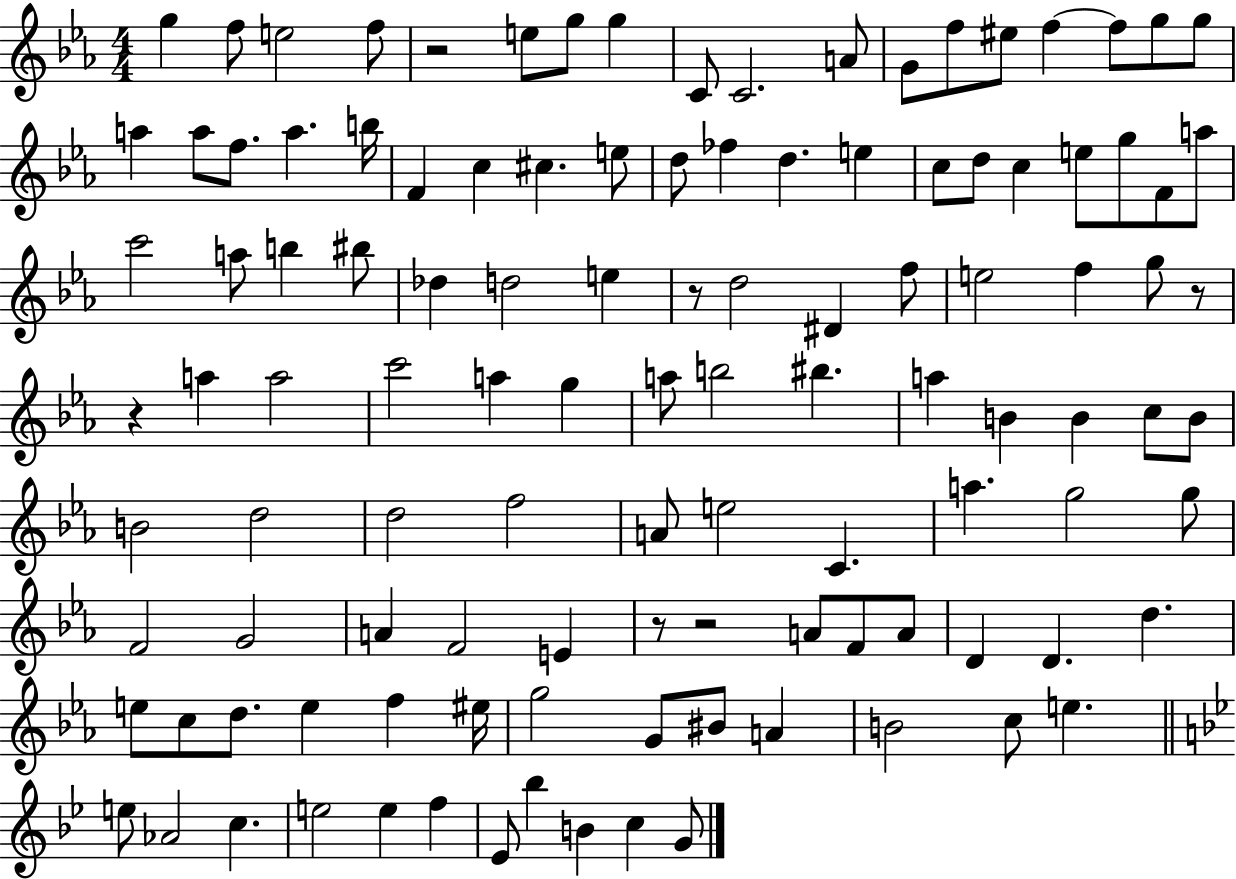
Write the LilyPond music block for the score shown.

{
  \clef treble
  \numericTimeSignature
  \time 4/4
  \key ees \major
  g''4 f''8 e''2 f''8 | r2 e''8 g''8 g''4 | c'8 c'2. a'8 | g'8 f''8 eis''8 f''4~ f''8 g''8 g''8 | \break a''4 a''8 f''8. a''4. b''16 | f'4 c''4 cis''4. e''8 | d''8 fes''4 d''4. e''4 | c''8 d''8 c''4 e''8 g''8 f'8 a''8 | \break c'''2 a''8 b''4 bis''8 | des''4 d''2 e''4 | r8 d''2 dis'4 f''8 | e''2 f''4 g''8 r8 | \break r4 a''4 a''2 | c'''2 a''4 g''4 | a''8 b''2 bis''4. | a''4 b'4 b'4 c''8 b'8 | \break b'2 d''2 | d''2 f''2 | a'8 e''2 c'4. | a''4. g''2 g''8 | \break f'2 g'2 | a'4 f'2 e'4 | r8 r2 a'8 f'8 a'8 | d'4 d'4. d''4. | \break e''8 c''8 d''8. e''4 f''4 eis''16 | g''2 g'8 bis'8 a'4 | b'2 c''8 e''4. | \bar "||" \break \key bes \major e''8 aes'2 c''4. | e''2 e''4 f''4 | ees'8 bes''4 b'4 c''4 g'8 | \bar "|."
}